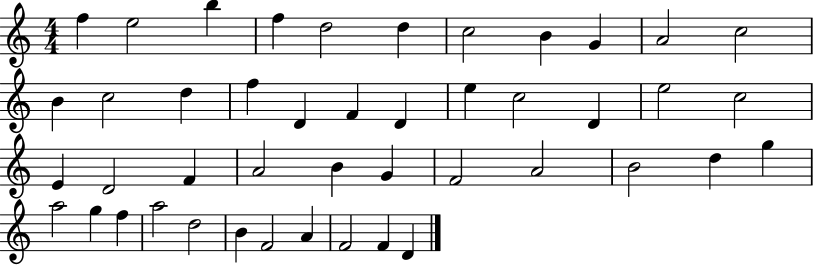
X:1
T:
M:4/4
L:1/8
K:C
f2 e4 b2 | f2 d4 d2 | c4 B2 G2 | A4 c4 |
B2 c4 d2 | f2 D2 F2 D2 | e2 c4 D2 | e4 c4 |
E2 D4 F2 | A4 B2 G2 | F4 A4 | B4 d2 g2 |
a4 g2 f2 | a4 d4 | B2 F4 A2 | F4 F2 D2 |]